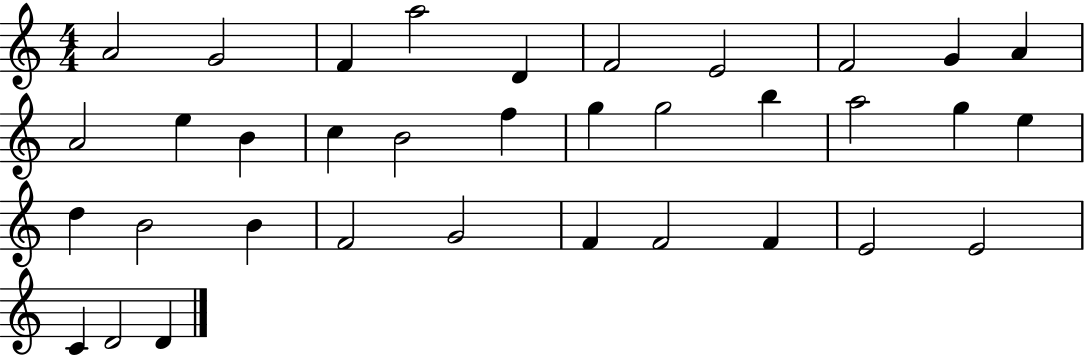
X:1
T:
M:4/4
L:1/8
K:C
A4 G4 | F2 a4 D2 | F4 E4 | F4 G2 A2 |
A4 e2 B2 | c2 B4 f2 | g2 g4 b2 | a4 g2 e2 |
d2 B4 B2 | F4 G4 | F2 F4 F2 | E4 E4 |
C2 D4 D2 |]